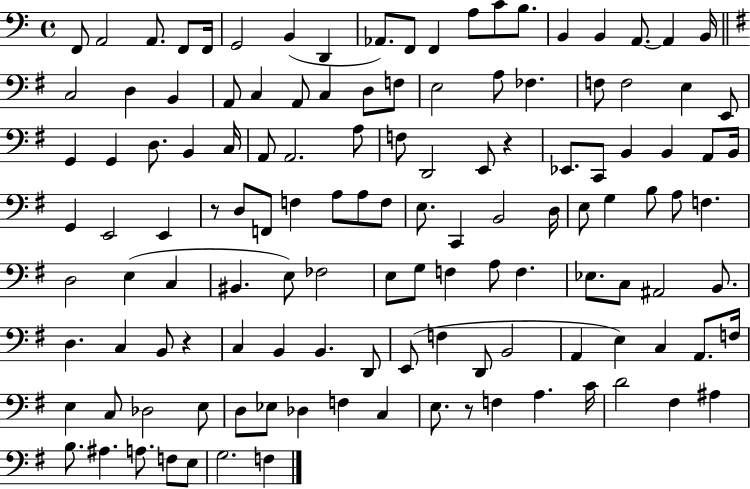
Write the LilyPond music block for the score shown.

{
  \clef bass
  \time 4/4
  \defaultTimeSignature
  \key c \major
  f,8 a,2 a,8. f,8 f,16 | g,2 b,4( d,4 | aes,8.) f,8 f,4 a8 c'8 b8. | b,4 b,4 a,8.~ a,4 b,16 | \break \bar "||" \break \key g \major c2 d4 b,4 | a,8 c4 a,8 c4 d8 f8 | e2 a8 fes4. | f8 f2 e4 e,8 | \break g,4 g,4 d8. b,4 c16 | a,8 a,2. a8 | f8 d,2 e,8 r4 | ees,8. c,8 b,4 b,4 a,8 b,16 | \break g,4 e,2 e,4 | r8 d8 f,8 f4 a8 a8 f8 | e8. c,4 b,2 d16 | e8 g4 b8 a8 f4. | \break d2 e4( c4 | bis,4. e8) fes2 | e8 g8 f4 a8 f4. | ees8. c8 ais,2 b,8. | \break d4. c4 b,8 r4 | c4 b,4 b,4. d,8 | e,8( f4 d,8 b,2 | a,4 e4) c4 a,8. f16 | \break e4 c8 des2 e8 | d8 ees8 des4 f4 c4 | e8. r8 f4 a4. c'16 | d'2 fis4 ais4 | \break b8. ais4. a8. f8 e8 | g2. f4 | \bar "|."
}